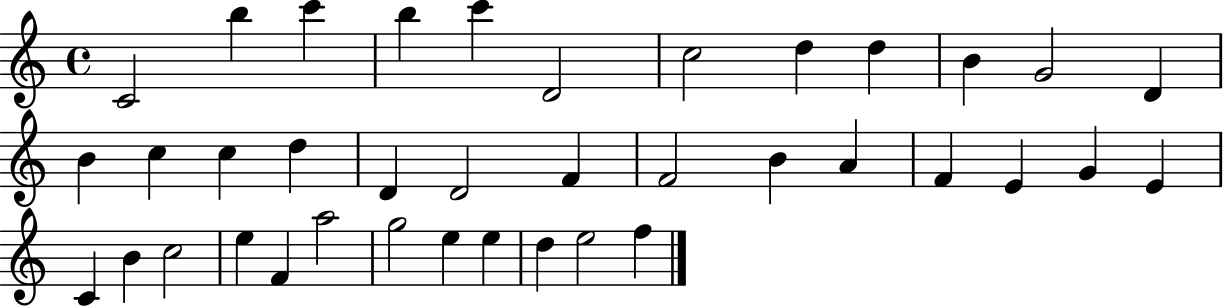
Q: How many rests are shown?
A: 0